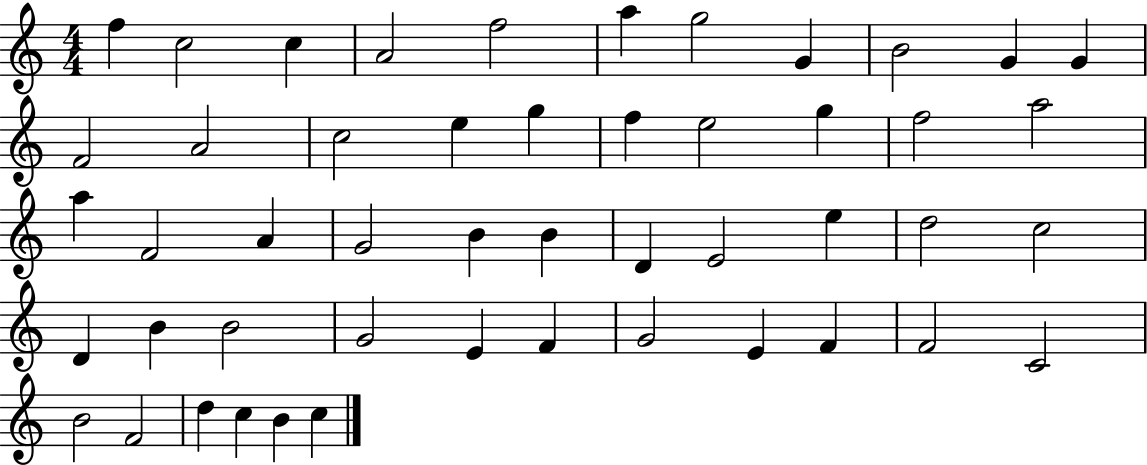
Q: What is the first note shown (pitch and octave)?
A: F5